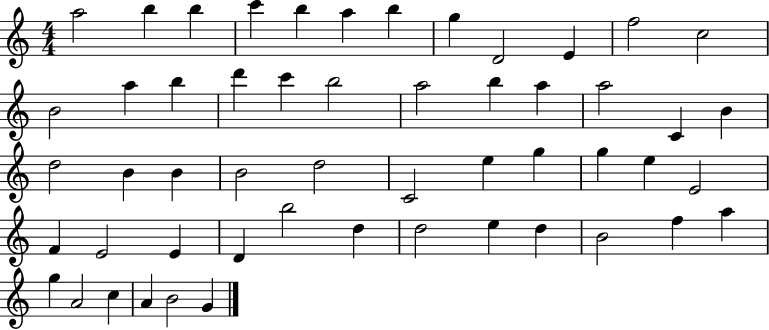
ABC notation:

X:1
T:
M:4/4
L:1/8
K:C
a4 b2 b2 | c'2 b2 a2 b2 | g2 D4 E2 | f4 c4 |
B4 a2 b2 | d'2 c'2 b4 | a4 b2 a2 | a4 C2 B2 |
d4 B2 B2 | B4 d4 | C4 e2 g2 | g2 e2 E4 |
F2 E4 E2 | D2 b4 d2 | d4 e2 d2 | B4 f2 a2 |
g2 A4 c2 | A2 B4 G2 |]